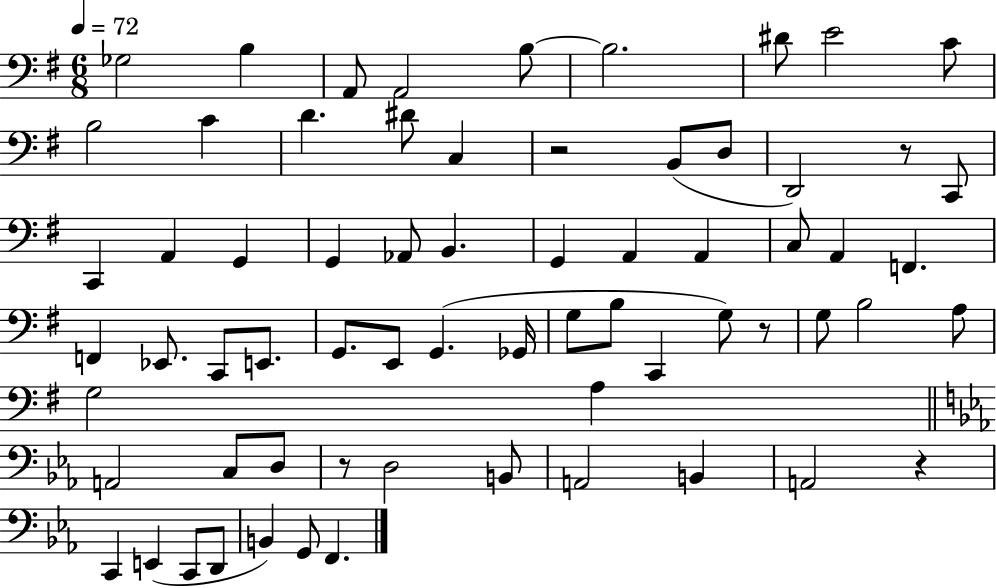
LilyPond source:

{
  \clef bass
  \numericTimeSignature
  \time 6/8
  \key g \major
  \tempo 4 = 72
  ges2 b4 | a,8 a,2 b8~ | b2. | dis'8 e'2 c'8 | \break b2 c'4 | d'4. dis'8 c4 | r2 b,8( d8 | d,2) r8 c,8 | \break c,4 a,4 g,4 | g,4 aes,8 b,4. | g,4 a,4 a,4 | c8 a,4 f,4. | \break f,4 ees,8. c,8 e,8. | g,8. e,8 g,4.( ges,16 | g8 b8 c,4 g8) r8 | g8 b2 a8 | \break g2 a4 | \bar "||" \break \key c \minor a,2 c8 d8 | r8 d2 b,8 | a,2 b,4 | a,2 r4 | \break c,4 e,4( c,8 d,8 | b,4) g,8 f,4. | \bar "|."
}